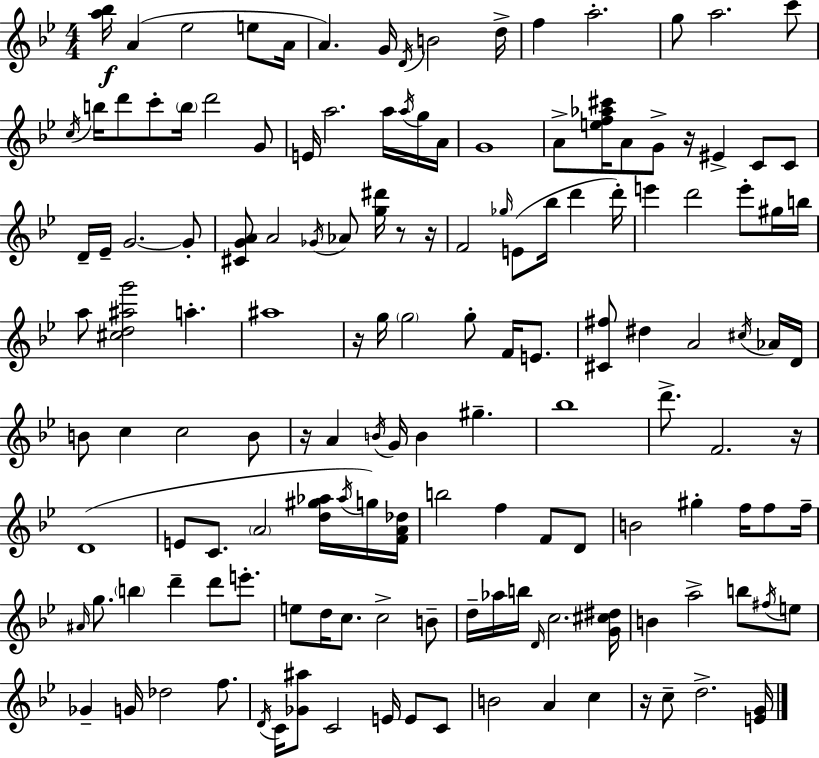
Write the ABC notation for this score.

X:1
T:
M:4/4
L:1/8
K:Gm
!f![ab]/2 (A2 e4 =e A/2 | A3) G/2 {/D/2} =B4 !accent!d/2 | f2 .a6 | g a6 c' |
{/c/2} =b/2 d' .c' =b/2 d'4 G | =E/2 a6 a/2 {/a/2} g/2 A/2 | G8 | !accent!A [=ef_a^c']/2 =A !accent!G z/2 !accent!^E2 =C =C |
!tenuto!D/2 !tenuto!E/2 G6- .G | [^CGA] A4 {/_G/2} _A [=g^d']/2 z z/2 | F4 {_g/2} (=E b/2 d'2 .d'/2) | =e'2 d'4 .=e' ^g/2 =b/2 |
a [^cd^ag']4 .=a3 | ^a8 | z/2 g/2 g4 .g F/2 =E3/2 | [^C^f] ^d2 A4 {/^c/2} _A/2 =D/2 |
=B c2 c4 =B | z/2 A2 {/=B/2} G/2 =B2 !tenuto!^g3 | b8 | !accent!d'3/2 F6 z/2 |
(D8 | =E C3/2 A4 [d^g_a]/2 {/_a/2} =g/2) [F=A_d]/2 | =b4 f2 F D | =B4 .^g2 f/2 f !tenuto!f/2 |
{^A/2} g3/2 =b2 !tenuto!d'2 d' .=e'3/2 | =e d/2 c3/2 !accent!c4 !tenuto!=B | !tenuto!d/2 _a/2 =b/2 {D/2} c6 [G^c^d]/2 | =B2 !accent!a4 =b {/^f/2} =e |
!tenuto!_G2 =G/2 _d4 f3/2 | {/D/2} C/2 [_G^a] C4 =E/2 =E C | =B4 A2 c2 | z/2 !tenuto!c !accent!d6 [=EG]/2 |]